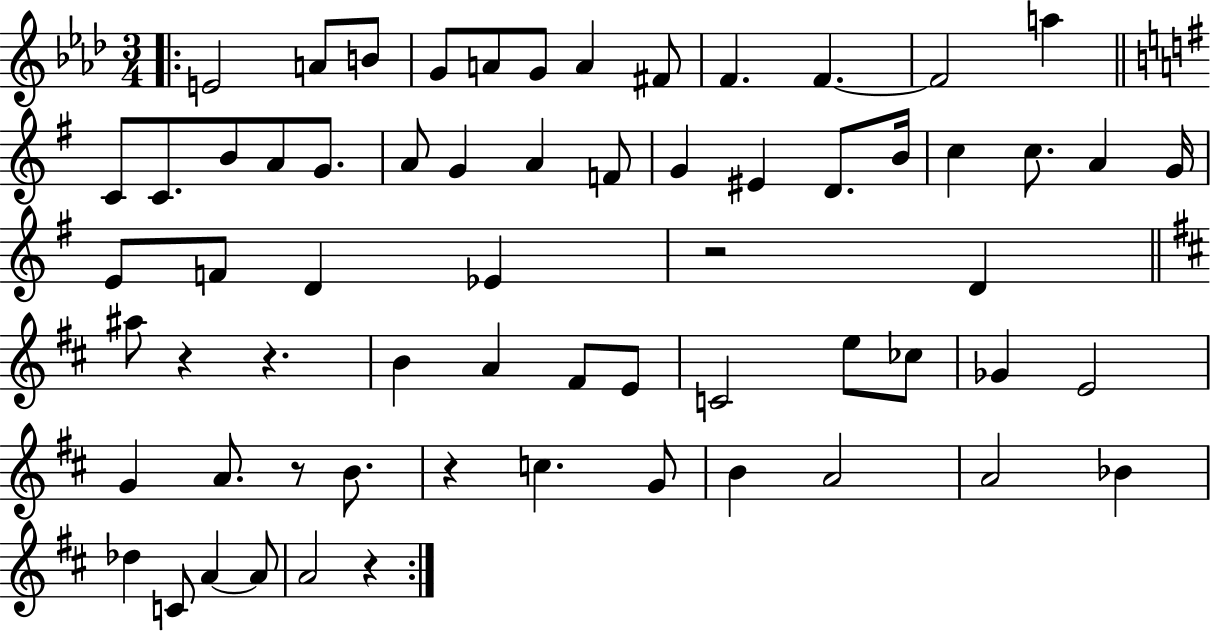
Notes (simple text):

E4/h A4/e B4/e G4/e A4/e G4/e A4/q F#4/e F4/q. F4/q. F4/h A5/q C4/e C4/e. B4/e A4/e G4/e. A4/e G4/q A4/q F4/e G4/q E#4/q D4/e. B4/s C5/q C5/e. A4/q G4/s E4/e F4/e D4/q Eb4/q R/h D4/q A#5/e R/q R/q. B4/q A4/q F#4/e E4/e C4/h E5/e Cb5/e Gb4/q E4/h G4/q A4/e. R/e B4/e. R/q C5/q. G4/e B4/q A4/h A4/h Bb4/q Db5/q C4/e A4/q A4/e A4/h R/q